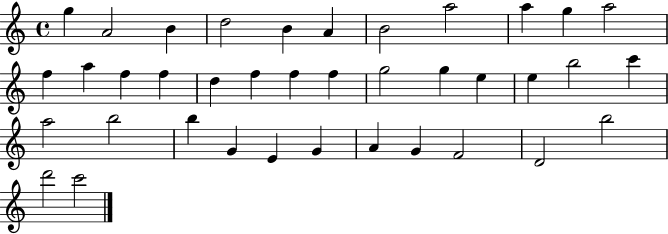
X:1
T:
M:C
L:1/8
K:C
g2 A4 B2 | d4 B2 A2 | B4 a4 | a2 g2 a4 |
f2 a2 f2 f2 | d2 f2 f2 f2 | g4 g2 e2 | e2 b4 c'2 |
a4 b4 | b2 G2 E2 G2 | A2 G2 F4 | D4 b4 |
d'4 c'4 |]